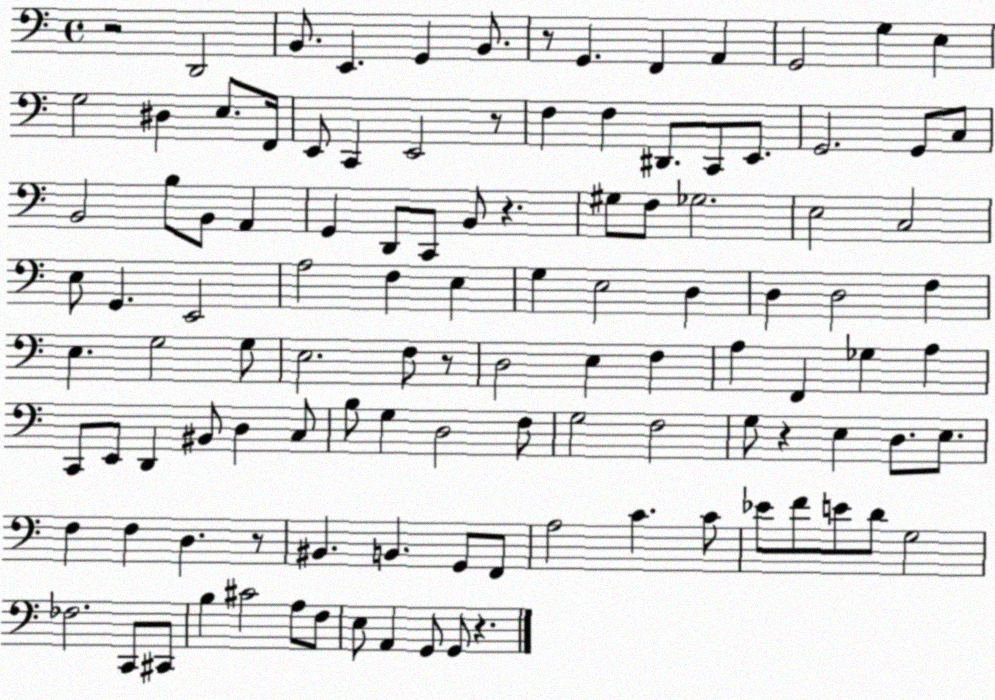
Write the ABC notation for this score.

X:1
T:
M:C
L:1/8
K:C clef=bass
z4 D,,4 | B,,3/2 E,,3 G,,2 B,,3/2 | z G,,3 F,,2 A,,2 | G,,4 G,2 E,2 |
G,4 ^D,2 E,3/2 F,,/2 | E,, C,,2 E,,4 z | F,2 F,2 ^D,,3/2 C,, E,,3/2 | G,,6 G,, C, |
B,,4 B, B,, A,,2 | G,,2 D,, C,, B,, z3 | ^G, F, _G,6 | E,4 C,4 |
E, G,,3 E,,4 | A,4 F,2 E,2 | G,2 E,4 D,2 | D,2 D,4 F,2 |
E,3 G,4 G, | E,6 F, z | D,4 E,2 F,2 | A,2 F,,2 _G,2 A,2 |
C,, E,, D,,2 ^B,, D,2 C, | B, G,2 D,4 F, | G,4 F,4 | G, z2 E,2 D,3/2 E,3/2 |
F,2 F,2 D,3 z | ^B,,3 =B,,3 G,, F,, | A,4 C3 C | _E F =E D G,4 |
_F,6 C,, ^C,, | B,2 ^C4 A, F, | E, A,,2 G,, G,, z3 |]